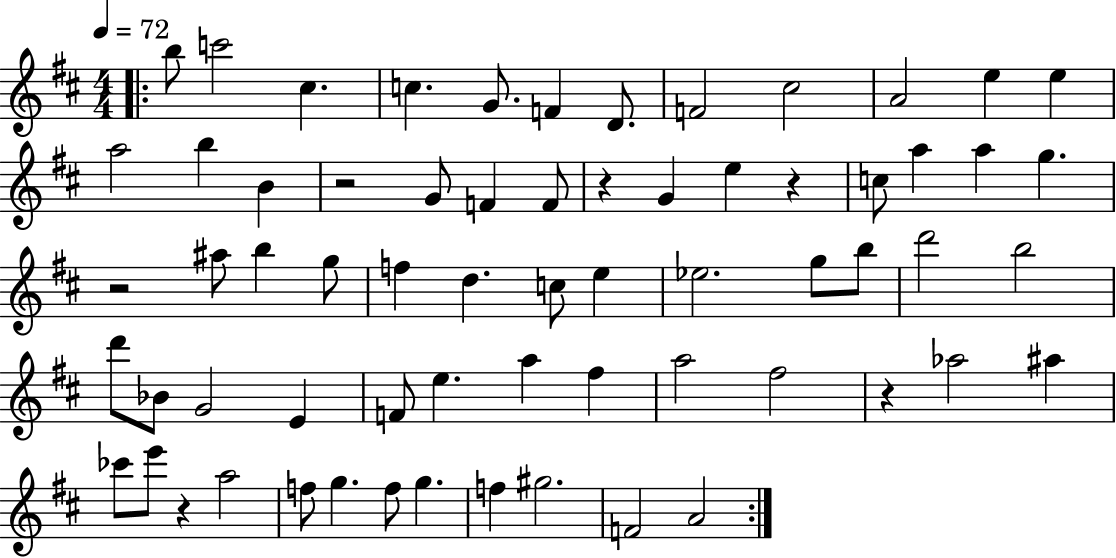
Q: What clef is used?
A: treble